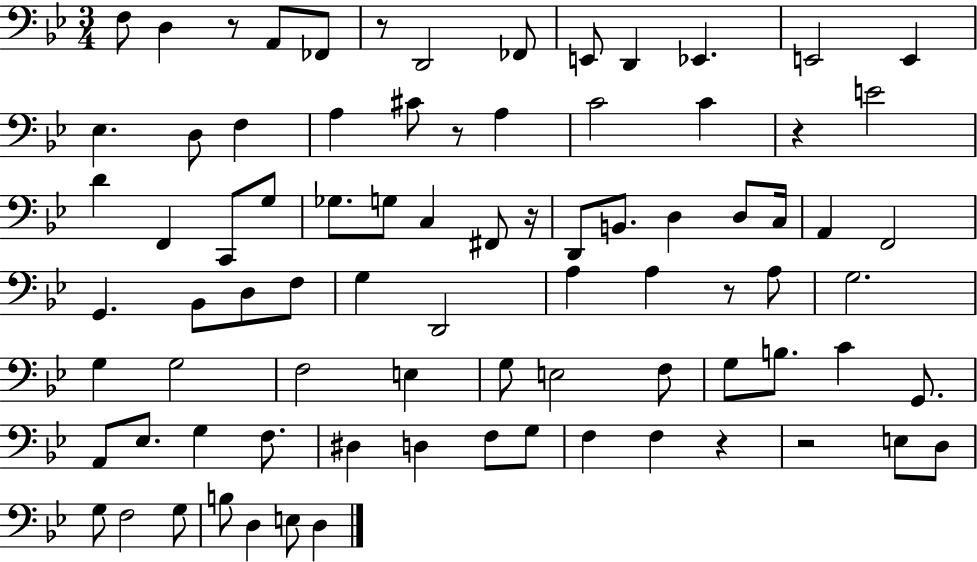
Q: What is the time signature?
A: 3/4